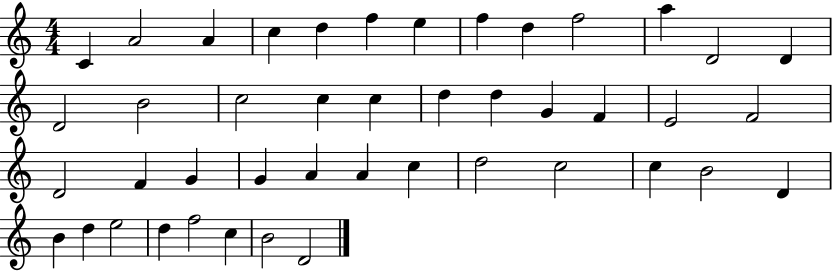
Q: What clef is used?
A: treble